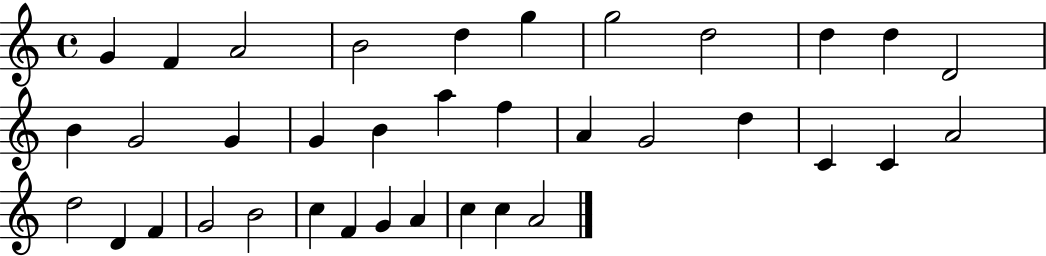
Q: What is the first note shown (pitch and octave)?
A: G4